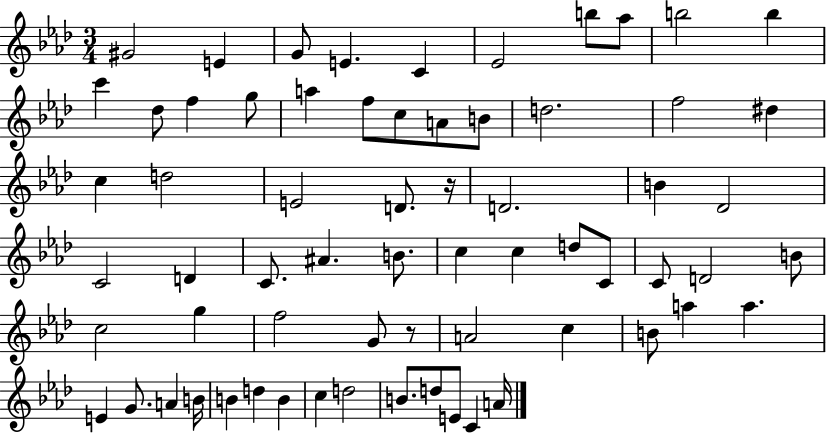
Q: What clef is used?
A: treble